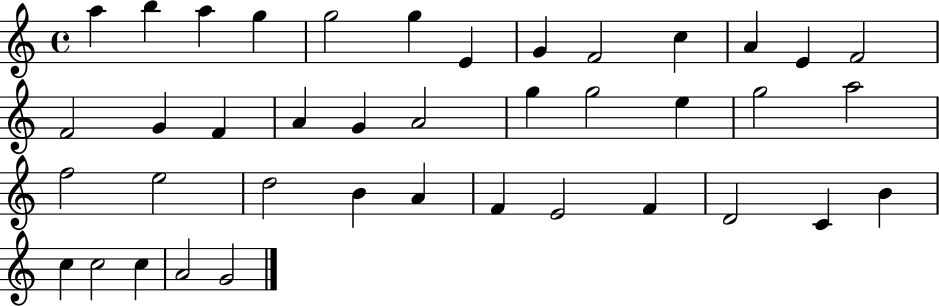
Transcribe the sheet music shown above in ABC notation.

X:1
T:
M:C
L:1/8
K:C
a2 b2 a2 g2 | g4 g2 E2 | G2 F4 c2 | A2 E2 F4 |
F4 G2 F2 | A2 G2 A4 | g2 g4 e2 | g4 a4 |
f4 e4 | d4 B2 A2 | F2 E4 F2 | D4 C2 B2 |
c2 c4 c2 | A4 G4 |]